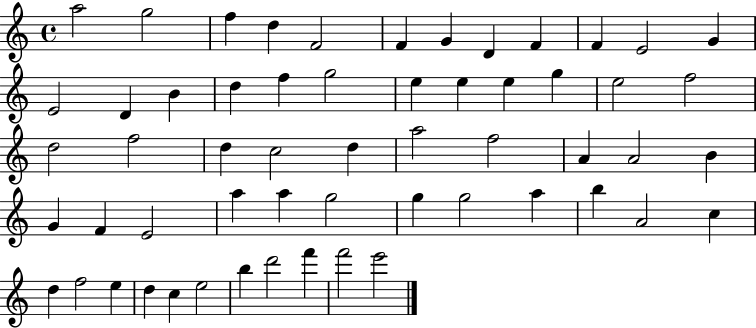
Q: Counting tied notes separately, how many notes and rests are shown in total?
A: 57